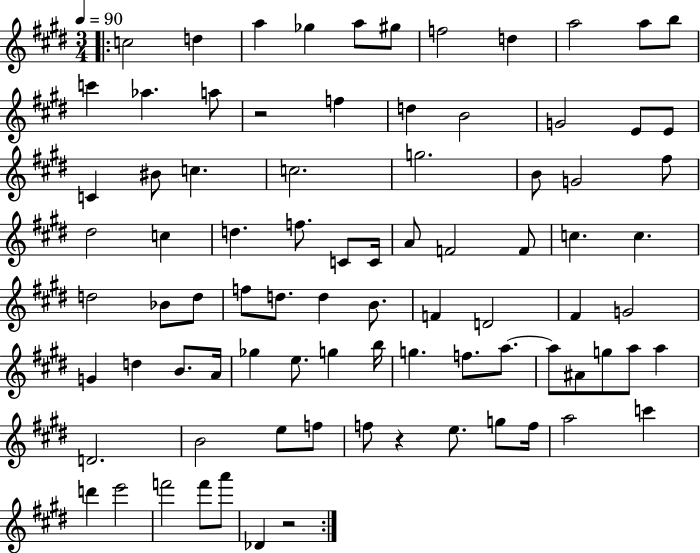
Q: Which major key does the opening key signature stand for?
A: E major